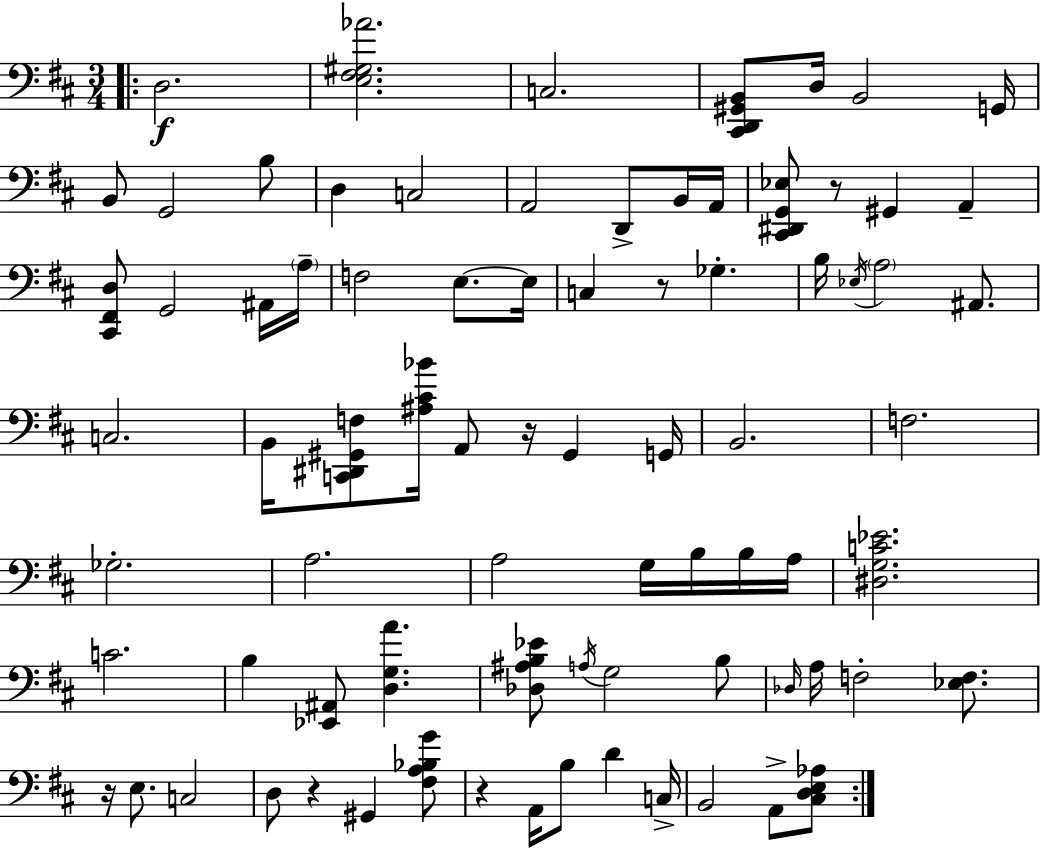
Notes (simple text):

D3/h. [E3,F#3,G#3,Ab4]/h. C3/h. [C#2,D2,G#2,B2]/e D3/s B2/h G2/s B2/e G2/h B3/e D3/q C3/h A2/h D2/e B2/s A2/s [C#2,D#2,G2,Eb3]/e R/e G#2/q A2/q [C#2,F#2,D3]/e G2/h A#2/s A3/s F3/h E3/e. E3/s C3/q R/e Gb3/q. B3/s {Eb3/s} A3/h A#2/e. C3/h. B2/s [C2,D#2,G#2,F3]/e [A#3,C#4,Bb4]/s A2/e R/s G#2/q G2/s B2/h. F3/h. Gb3/h. A3/h. A3/h G3/s B3/s B3/s A3/s [D#3,G3,C4,Eb4]/h. C4/h. B3/q [Eb2,A#2]/e [D3,G3,A4]/q. [Db3,A#3,B3,Eb4]/e {A3/s} G3/h B3/e {Db3/s} A3/s F3/h [Eb3,F3]/e. R/s E3/e. C3/h D3/e R/q G#2/q [F#3,A3,Bb3,G4]/e R/q A2/s B3/e D4/q C3/s B2/h A2/e [C#3,D3,E3,Ab3]/e